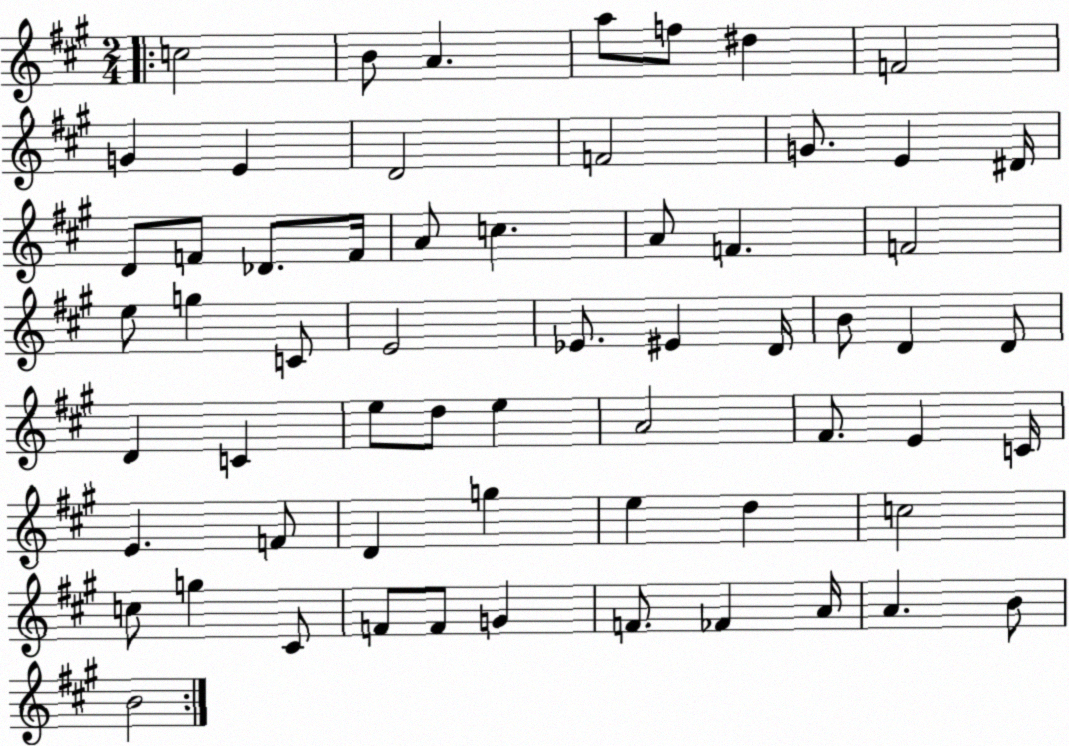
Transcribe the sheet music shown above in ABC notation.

X:1
T:
M:2/4
L:1/8
K:A
|: =c4 | B A3 | a =f ^d2 | =F4 |
=G2 E2 | D4 | =F4 | =G3/2 E2 ^D/2 |
D =F _D3/2 =F/2 | A =c3 | A =F3 | =F4 |
e =g2 =C | E4 | _E3/2 ^E2 D/2 | B D2 D |
D2 =C2 | e d e2 | A4 | F3/2 E2 =C/2 |
E3 =F | D2 =g2 | e2 d2 | =c4 |
=c =g2 ^C | =F =F =G2 | =F3/2 _F2 A/2 | A3 B |
B4 :|